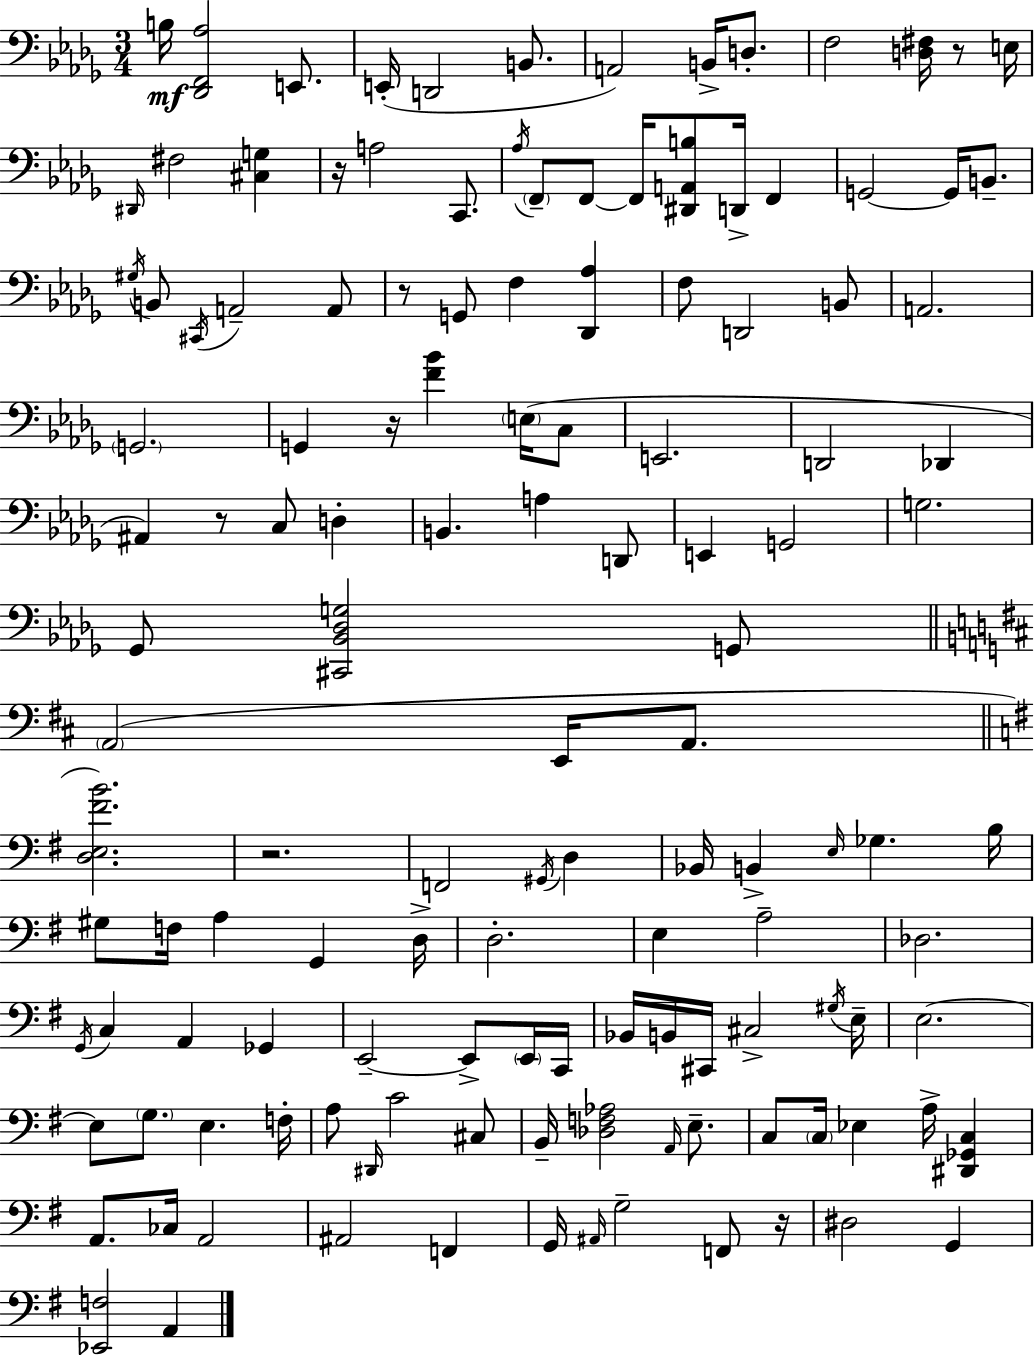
X:1
T:
M:3/4
L:1/8
K:Bbm clef=bass
!mf!=B,/2 [D,,F,,A,]4 =E,,3/2 | (.=E,,/2 =D,,4 =B,,3/2 | =A,,4) !accent!=B,,/2 .=D,3/2 | F,4 [=D,^F,]/2 z =E,/2 |
{^D,,/2} ^F,4 [^C,=G,]2 | z/2 =A,4 C,,3/2 | {/A,/2} !tenuto!F,, F,,- F,,/2 [^D,,=A,,=B,] !accent!=D,,/2 F,,2 | =G,,4- =G,,/2 !tenuto!=B,,3/2 |
{/^G,/2} =B,, {/^C,,/2} !tenuto!=A,,4 =A,, | z =G,, F,2 [D,,A,]2 | F, =D,,4 =B,, | =A,,6 |
=G,,6 | =G,,2 z/2 [FB]2 (=E,/2 C, | =E,,6 | =D,,4 _D,,2 |
^A,,2) z C, .=D,2 | =B,,3 =A,2 =D,, | =E,,2 =G,,4 | =G,6 |
G,, [^C,,B,,D,=G,]4 =G,, ||
K:Bm clef=bass
(A,,4 E,,/2 A,,3/2 ||
K:G clef=bass
[D,E,FB]6) | z6 | =F,,4 {/^G,,/2} D,2 | _B,,/2 !accent!=B,,2 {E,/2} _G,3 =B,/2 |
^G, =F,/2 A,2 =G,,2 !accent!D,/2 | .D,6 | E,2 !tenuto!A,4 | _D,6 |
{/G,,/2} C,2 A,,2 _G,,2 | !tenuto!E,,4- !accent!E,, E,,/2 C,,/2 | _B,,/2 =B,,/2 ^C,,/2 !accent!^C,4 {/^G,/2} !tenuto!E,/2 | E,6- |
E, G,3/2 E,3 .=F,/2 | A, {^D,,/2} C4 ^C, | !tenuto!B,,/2 [_D,=F,_A,]4 {=A,,/2} !tenuto!E,3/2 | C, C,/2 _E,2 !accent!A,/2 [^D,,_G,,C,]2 |
A,,3/2 _C,/2 A,,4 | ^A,,4 =F,,2 | G,,/2 {^A,,/2} !tenuto!G,4 =F,, z/2 | ^D,4 G,,2 |
[_E,,=F,]4 A,,2 |]